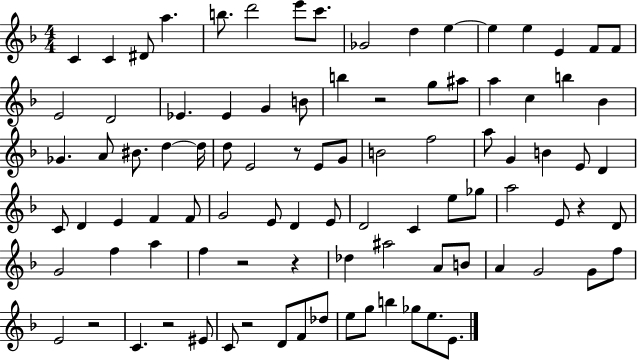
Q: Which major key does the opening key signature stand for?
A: F major